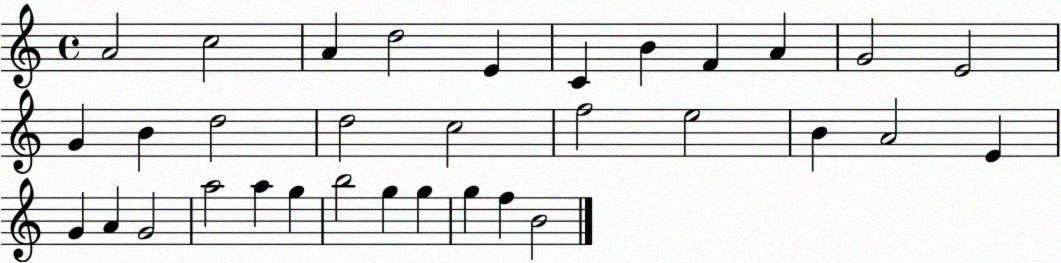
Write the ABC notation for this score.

X:1
T:
M:C
L:1/8
K:C
A4 c4 | A2 d4 E2 | C2 B2 F2 A2 | G4 E4 |
G2 B2 d4 | d4 c4 | f4 e4 | B2 A4 E2 |
G2 A2 G4 | a4 a2 g2 | b4 g2 g2 | g2 f2 B4 |]